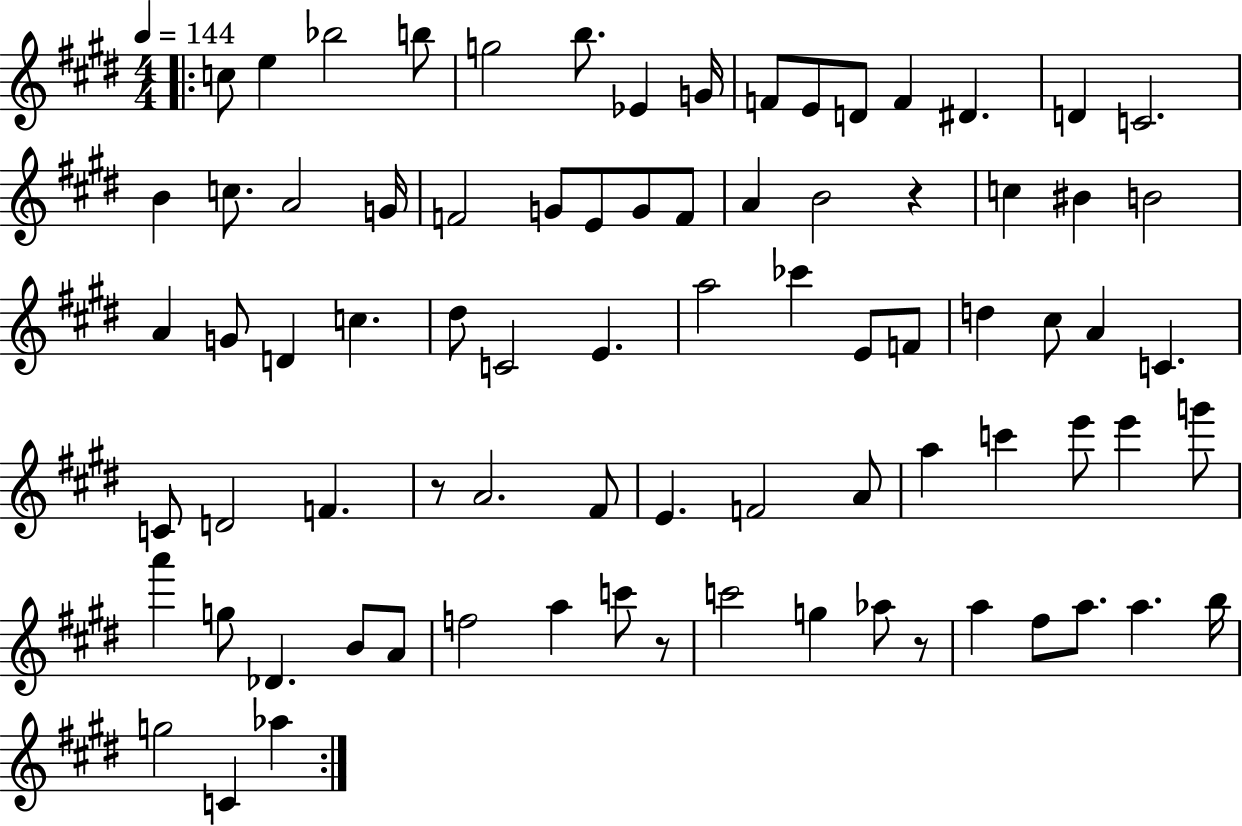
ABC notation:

X:1
T:
M:4/4
L:1/8
Q:1/4=144
K:E
|: =c e2 _b4 =b | =g4 b3/2 _E2 =G/2 | =F E =D =F2 ^D3 | =D2 =C6 |
B2 =c3/2 A4 =G/2 | =F4 =G E =G =F | A2 B4 z2 | =c2 ^B2 =B4 |
A2 =G =D2 =c3 | d =C4 E3 | a4 _c'2 E =F | =d2 c A2 =C3 |
=C =D4 =F3 | z A6 F | E3 =F4 A | a2 =c'2 e' e'2 =g' |
a'2 =g _D3 B A | =f4 a2 =c' z | =c'4 =g2 _a z | a2 f a3/2 a3 b/2 |
=g4 =C2 _a2 :|